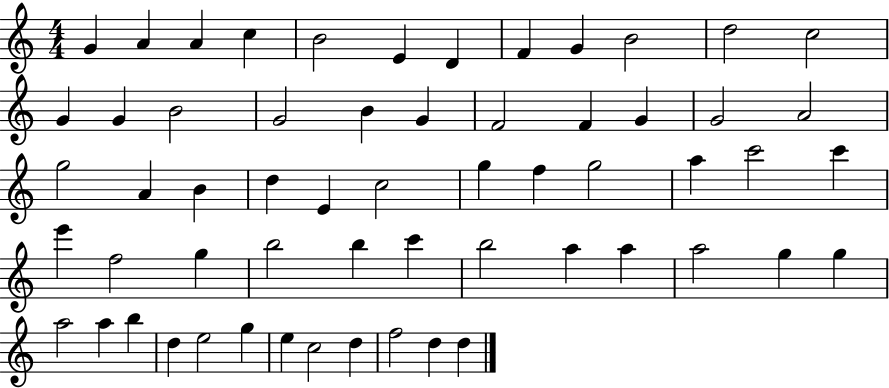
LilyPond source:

{
  \clef treble
  \numericTimeSignature
  \time 4/4
  \key c \major
  g'4 a'4 a'4 c''4 | b'2 e'4 d'4 | f'4 g'4 b'2 | d''2 c''2 | \break g'4 g'4 b'2 | g'2 b'4 g'4 | f'2 f'4 g'4 | g'2 a'2 | \break g''2 a'4 b'4 | d''4 e'4 c''2 | g''4 f''4 g''2 | a''4 c'''2 c'''4 | \break e'''4 f''2 g''4 | b''2 b''4 c'''4 | b''2 a''4 a''4 | a''2 g''4 g''4 | \break a''2 a''4 b''4 | d''4 e''2 g''4 | e''4 c''2 d''4 | f''2 d''4 d''4 | \break \bar "|."
}